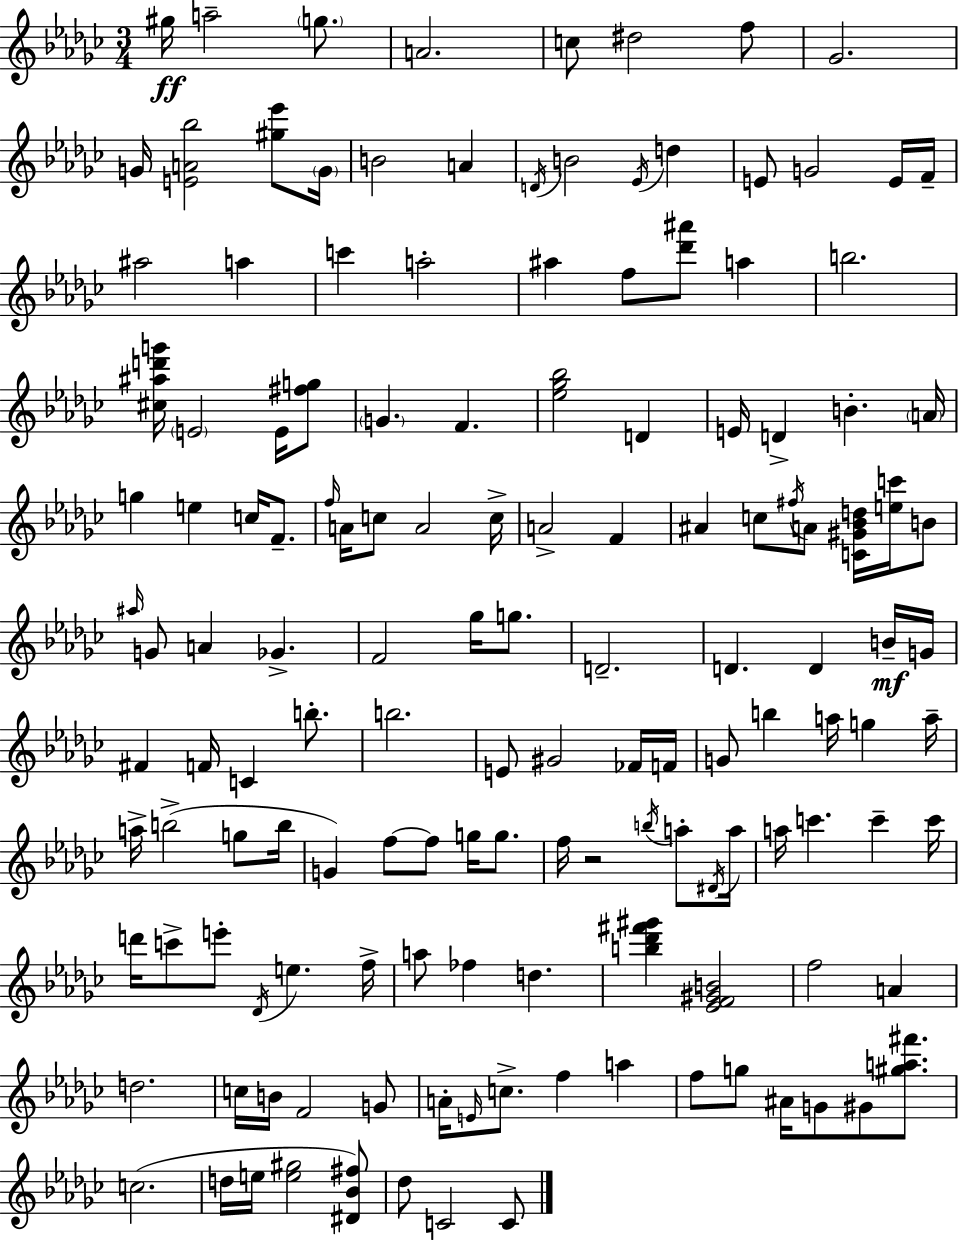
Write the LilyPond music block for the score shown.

{
  \clef treble
  \numericTimeSignature
  \time 3/4
  \key ees \minor
  gis''16\ff a''2-- \parenthesize g''8. | a'2. | c''8 dis''2 f''8 | ges'2. | \break g'16 <e' a' bes''>2 <gis'' ees'''>8 \parenthesize g'16 | b'2 a'4 | \acciaccatura { d'16 } b'2 \acciaccatura { ees'16 } d''4 | e'8 g'2 e'16 f'16-- | \break ais''2 a''4 | c'''4 a''2-. | ais''4 f''8 <des''' ais'''>8 a''4 | b''2. | \break <cis'' ais'' d''' g'''>16 \parenthesize e'2 e'16 <fis'' g''>8 | \parenthesize g'4. f'4. | <ees'' ges'' bes''>2 d'4 | e'16 d'4-> b'4.-. \parenthesize a'16 | \break g''4 e''4 c''16 f'8.-- | \grace { f''16 } a'16 c''8 a'2 c''16-> | a'2-> f'4 | ais'4 c''8 \acciaccatura { fis''16 } a'8 <c' gis' bes' d''>16 <e'' c'''>16 b'8 | \break \grace { ais''16 } g'8 a'4 ges'4.-> | f'2 ges''16 g''8. | d'2.-- | d'4. d'4 b'16--\mf g'16 | \break fis'4 f'16 c'4 b''8.-. | b''2. | e'8 gis'2 fes'16 f'16 | g'8 b''4 a''16 g''4 a''16-- | \break a''16-> b''2->( g''8 b''16 | g'4) f''8~ f''8 g''16 g''8. | f''16 r2 \acciaccatura { b''16 } a''8-. \acciaccatura { dis'16 } a''16 | a''16 c'''4. c'''4-- c'''16 | \break d'''16 c'''8-> e'''8-. \acciaccatura { des'16 } e''4. f''16-> | a''8 fes''4 d''4. | <b'' des''' fis''' gis'''>4 <ees' f' gis' b'>2 | f''2 a'4 | \break d''2. | c''16 b'16 f'2 g'8 | a'16-. \grace { e'16 } c''8.-> f''4 a''4 | f''8 g''8 ais'16 g'8 gis'8 <gis'' a'' fis'''>8. | \break c''2.( | d''16 e''16 <e'' gis''>2 <dis' bes' fis''>8) | des''8 c'2 c'8 | \bar "|."
}